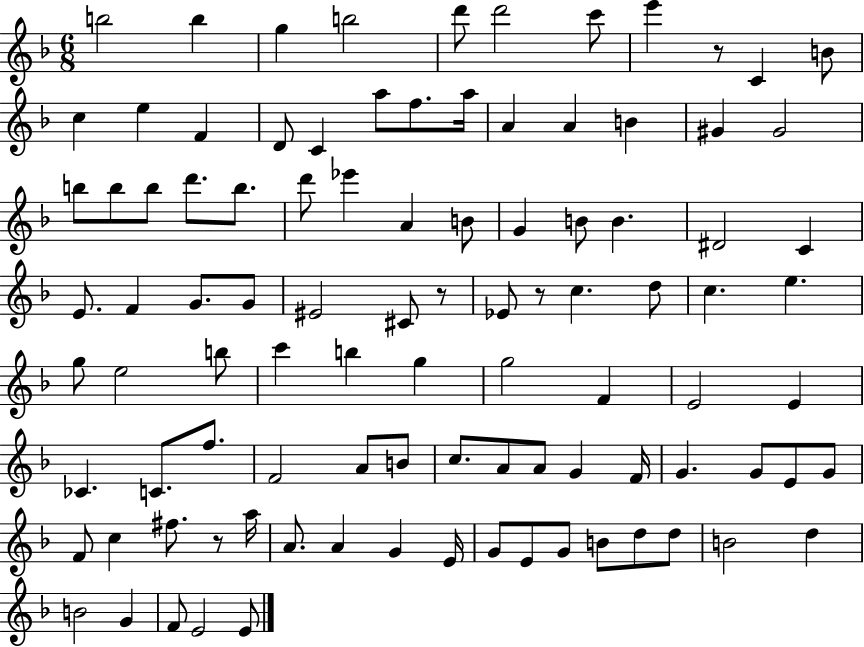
B5/h B5/q G5/q B5/h D6/e D6/h C6/e E6/q R/e C4/q B4/e C5/q E5/q F4/q D4/e C4/q A5/e F5/e. A5/s A4/q A4/q B4/q G#4/q G#4/h B5/e B5/e B5/e D6/e. B5/e. D6/e Eb6/q A4/q B4/e G4/q B4/e B4/q. D#4/h C4/q E4/e. F4/q G4/e. G4/e E#4/h C#4/e R/e Eb4/e R/e C5/q. D5/e C5/q. E5/q. G5/e E5/h B5/e C6/q B5/q G5/q G5/h F4/q E4/h E4/q Cb4/q. C4/e. F5/e. F4/h A4/e B4/e C5/e. A4/e A4/e G4/q F4/s G4/q. G4/e E4/e G4/e F4/e C5/q F#5/e. R/e A5/s A4/e. A4/q G4/q E4/s G4/e E4/e G4/e B4/e D5/e D5/e B4/h D5/q B4/h G4/q F4/e E4/h E4/e